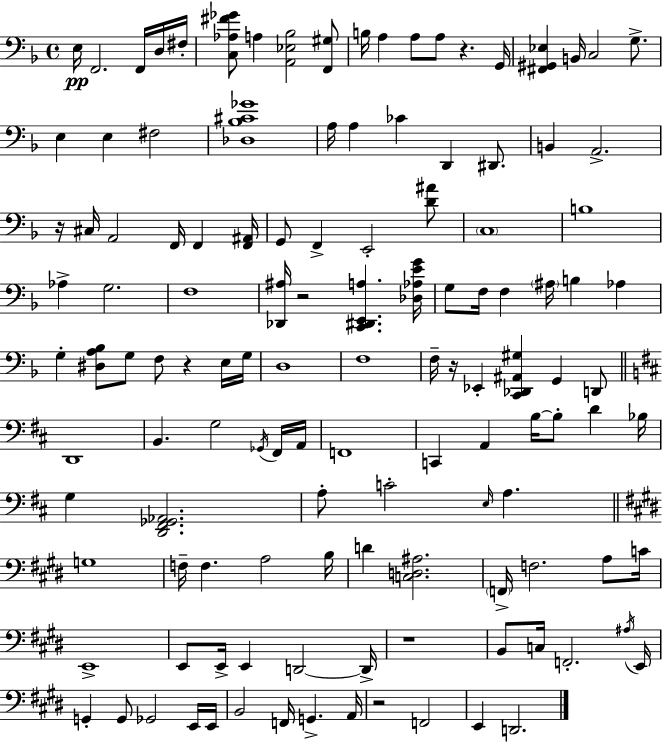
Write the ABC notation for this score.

X:1
T:
M:C
L:1/8
K:Dm clef=bass
!pp!E,/2 F,,6 F,,/2 D,/2 .^F,/2 | [C,_A,^F_G] =A,2 [=A,,_E,B,]4 [=F,,^G,] | =B,/2 A,2 A, A, z3 G,,/2 | [^F,,^G,,_E,]2 =B,,/2 C,4 !accent!=G,3/2 |
E,2 E,2 ^F,4 | [_D,B,^C_G]8 | A,/2 A,2 _C2 D,,2 ^D,,3/2 | =B,,2 !accent!A,,6 |
z/2 ^C,/2 A,,4 F,,/2 F,,2 [F,,^A,,]/2 | G,, !accent!F,,2 .E,,4 [D^A] | C,8 | =B,8 |
!accent!_A,2 G,6 | F,8 | [_D,,^A,]/2 z4 [C,,^D,,E,,=A,]3 [_D,_A,EG]/2 | G, F,/2 F,2 ^A,/2 =B,2 _A,2 |
.G,2 [^D,A,B,] G, F, z2 E,/2 G,/2 | D,8 | F,8 | !tenuto!F,/2 z/2 ._E,,2 [C,,_D,,^A,,^G,]2 =G,,2 =D,, ||
K:Bm clef=bass
D,,8 | B,,3 G,4 {/_G,,/2} F,,/2 A,,/2 | =F,,8 | =C,,2 A,,2 B,/2- .B, D2 _B,/2 |
G,2 [D,,F,,_G,,_A,,]6 | .A, .=C4 {E,/2} A,3 ||
K:E clef=bass
=G,8 | !tenuto!=F,/2 =F,3 A,4 B,/2 | =D2 [=C,=D,^A,]6 | !accent!=F,,/2 =F,6 A, =C/2 |
!accent!E,,8 | E,, !accent!E,,/2 E,,2 =D,,4- !accent!=D,,/2 | z8 | B,, =C,/2 .=F,,6 {/^A,/2} E,,/2 |
.=G,,2 =G,, _G,,4 E,,/2 E,,/2 | B,,4 =F,,/2 !accent!=G,,3 A,,/2 | z4 =F,,4 | E,,2 =D,,6 |]